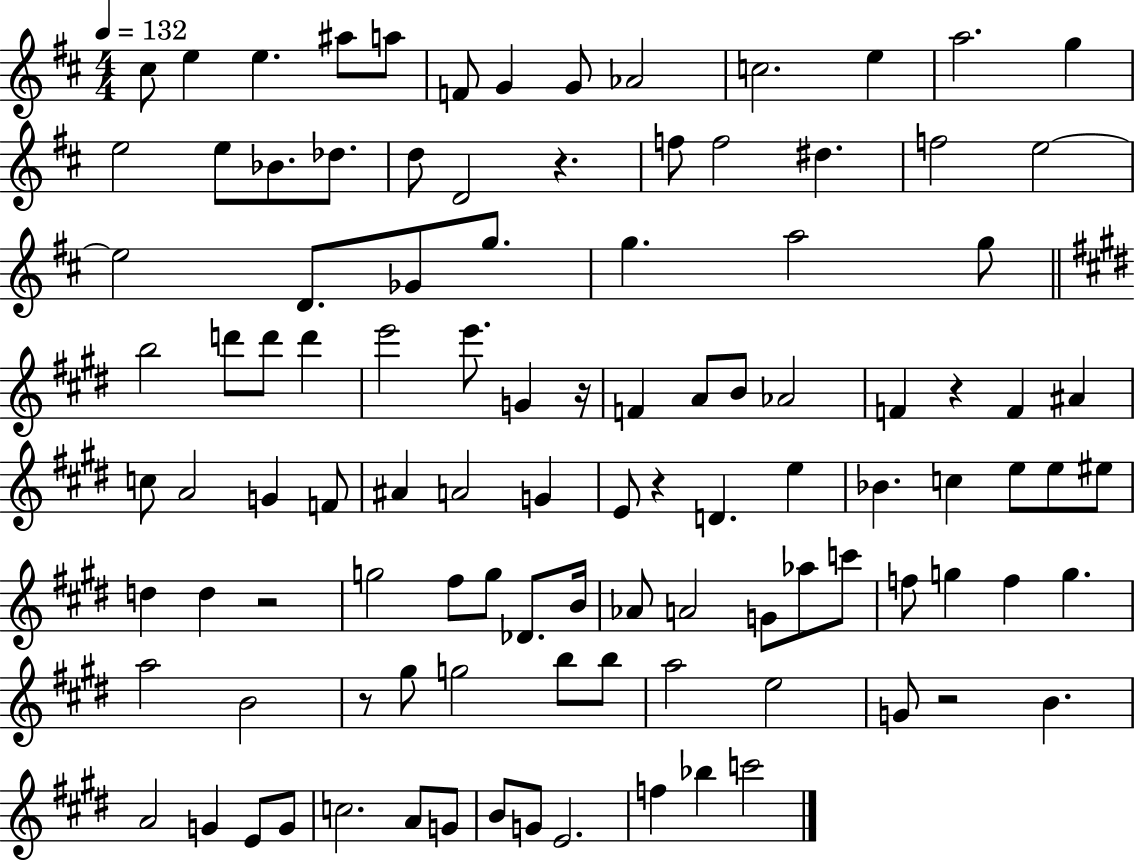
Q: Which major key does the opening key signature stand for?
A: D major